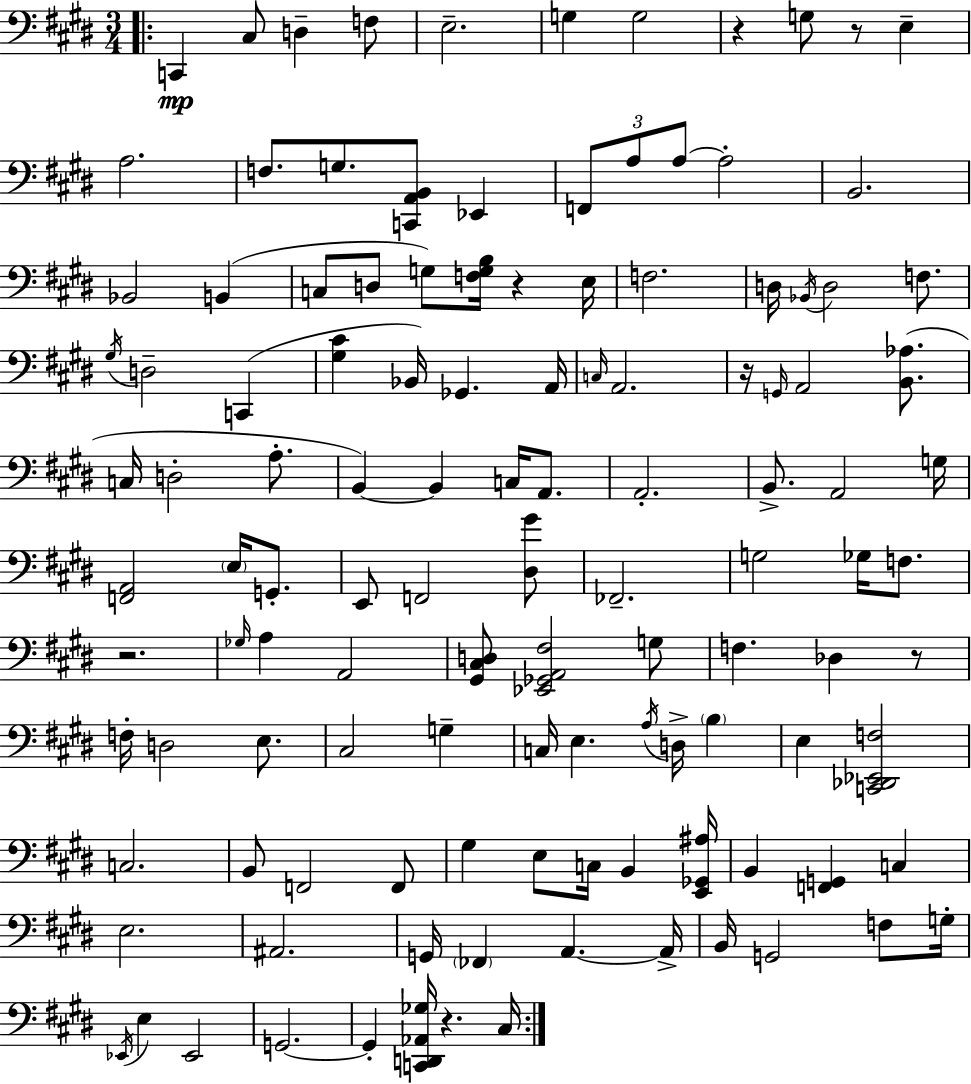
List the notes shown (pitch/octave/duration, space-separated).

C2/q C#3/e D3/q F3/e E3/h. G3/q G3/h R/q G3/e R/e E3/q A3/h. F3/e. G3/e. [C2,A2,B2]/e Eb2/q 3(F2/e A3/e A3/e) A3/h B2/h. Bb2/h B2/q C3/e D3/e G3/e [F3,G3,B3]/s R/q E3/s F3/h. D3/s {Bb2/s} D3/h F3/e. {G#3/s} D3/h C2/q [G#3,C#4]/q Bb2/s Gb2/q. A2/s {C3/s} A2/h. R/s {G2/s} A2/h [B2,Ab3]/e. C3/s D3/h A3/e. B2/q B2/q C3/s A2/e. A2/h. B2/e. A2/h G3/s [F2,A2]/h E3/s G2/e. E2/e F2/h [D#3,G#4]/e Fb2/h. G3/h Gb3/s F3/e. R/h. {Gb3/s} A3/q A2/h [G#2,C#3,D3]/e [Eb2,Gb2,A2,F#3]/h G3/e F3/q. Db3/q R/e F3/s D3/h E3/e. C#3/h G3/q C3/s E3/q. {A3/s} D3/s B3/q E3/q [C2,Db2,Eb2,F3]/h C3/h. B2/e F2/h F2/e G#3/q E3/e C3/s B2/q [E2,Gb2,A#3]/s B2/q [F2,G2]/q C3/q E3/h. A#2/h. G2/s Fb2/q A2/q. A2/s B2/s G2/h F3/e G3/s {Eb2/s} E3/q Eb2/h G2/h. G2/q [C2,D2,Ab2,Gb3]/s R/q. C#3/s